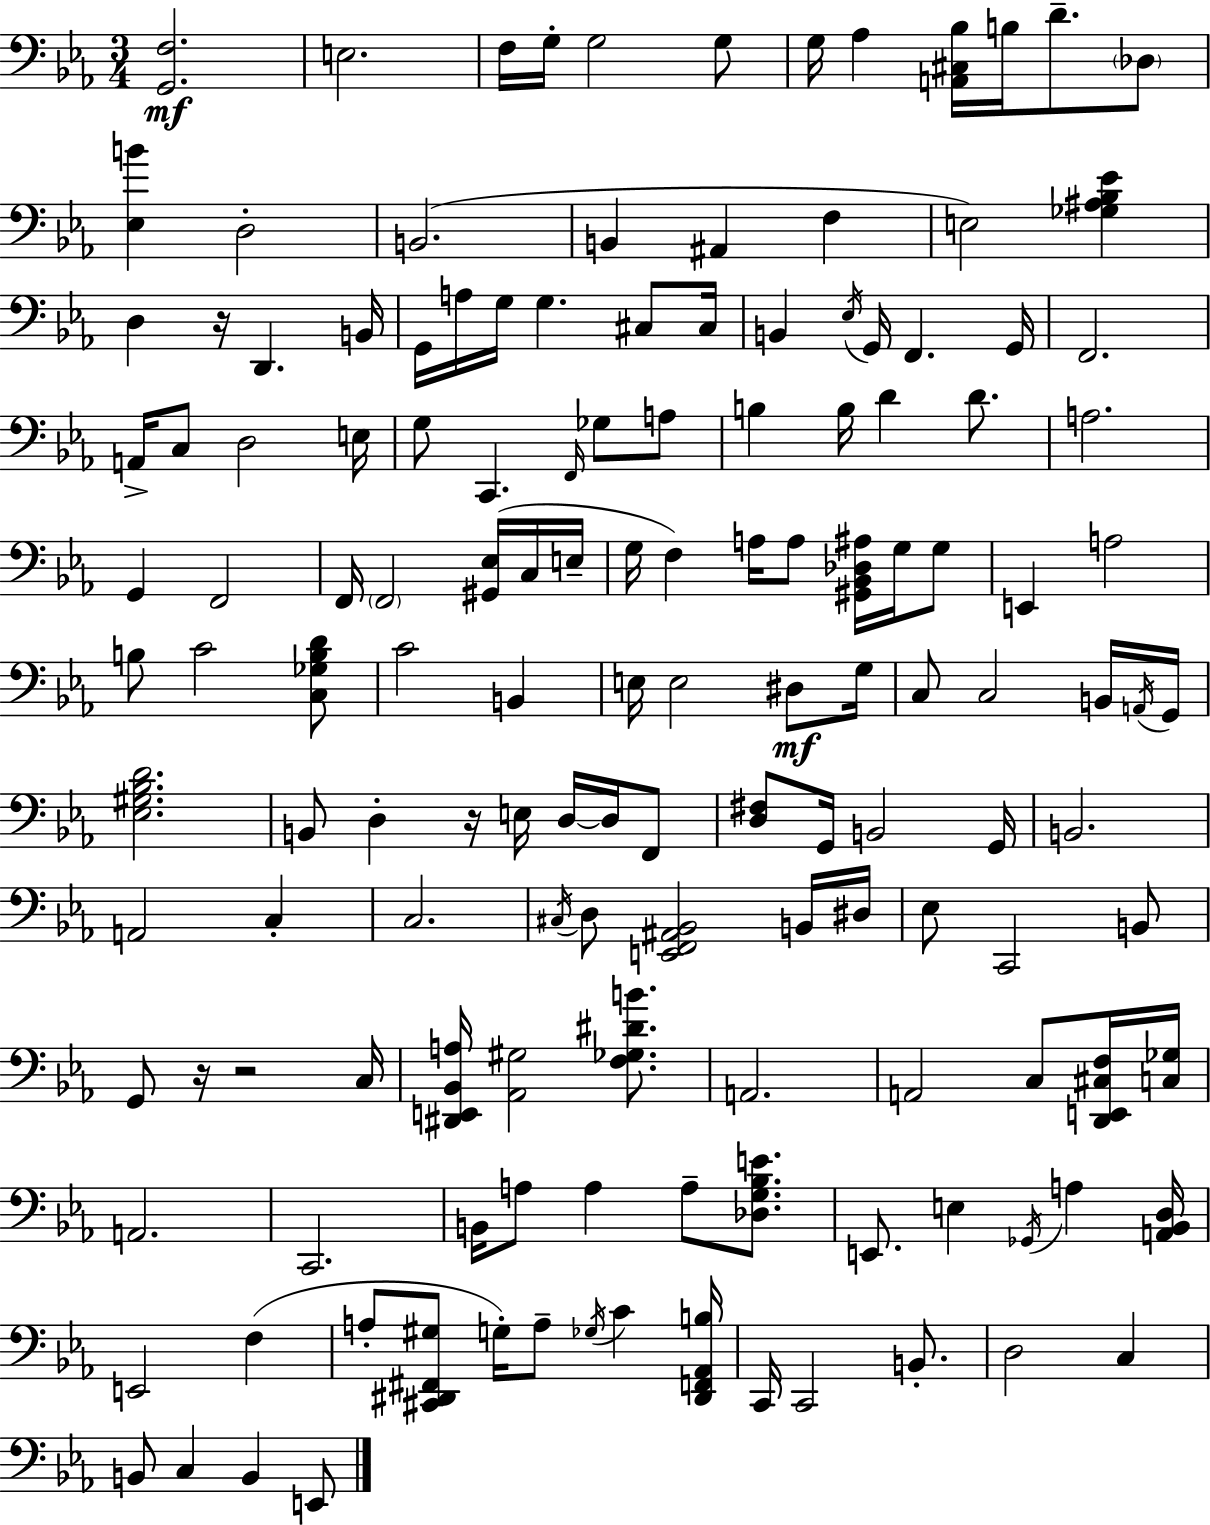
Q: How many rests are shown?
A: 4